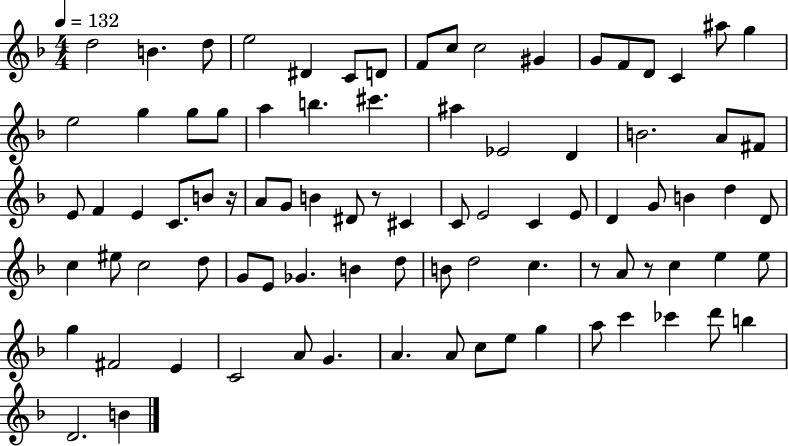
D5/h B4/q. D5/e E5/h D#4/q C4/e D4/e F4/e C5/e C5/h G#4/q G4/e F4/e D4/e C4/q A#5/e G5/q E5/h G5/q G5/e G5/e A5/q B5/q. C#6/q. A#5/q Eb4/h D4/q B4/h. A4/e F#4/e E4/e F4/q E4/q C4/e. B4/e R/s A4/e G4/e B4/q D#4/e R/e C#4/q C4/e E4/h C4/q E4/e D4/q G4/e B4/q D5/q D4/e C5/q E#5/e C5/h D5/e G4/e E4/e Gb4/q. B4/q D5/e B4/e D5/h C5/q. R/e A4/e R/e C5/q E5/q E5/e G5/q F#4/h E4/q C4/h A4/e G4/q. A4/q. A4/e C5/e E5/e G5/q A5/e C6/q Cb6/q D6/e B5/q D4/h. B4/q